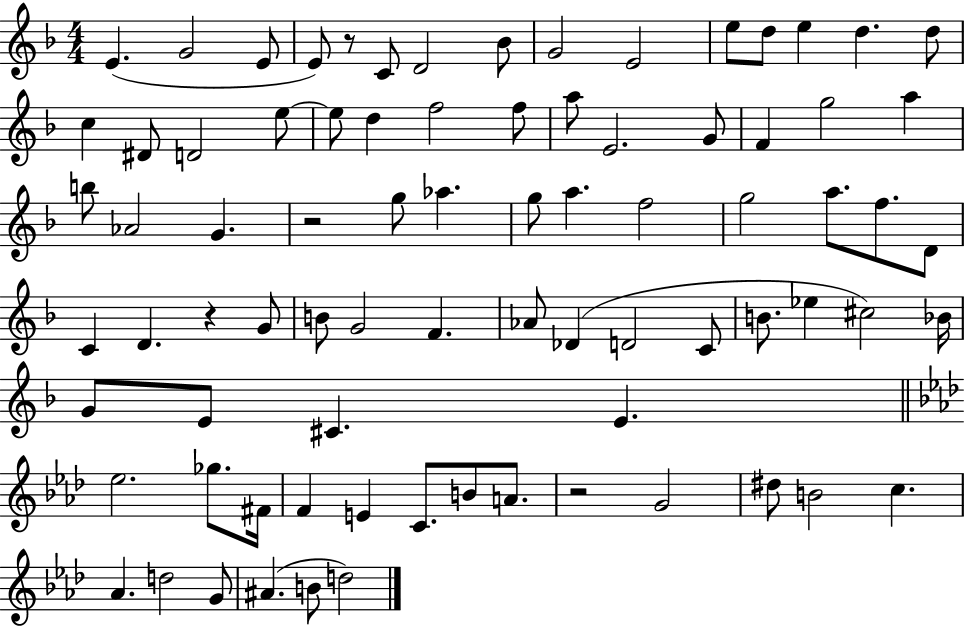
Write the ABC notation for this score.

X:1
T:
M:4/4
L:1/8
K:F
(E3 G4 E | E) z C D4 B | G4 E4 | e d e2 d3 d |
c2 ^D =D4 e- | e d2 f4 f | a E6 G | F2 g4 a2 |
=b _A4 G3 | z4 g _a3 | g a3 f4 | g4 a3/2 f3/2 D |
C2 D3 z2 G | =B G4 F3 | _A (_D2 =D4 C | =B3/2 _e2 ^c4) _B/2 |
G E ^C3 E3 ||
K:Ab
e6 _g3/2 ^F/2 | F2 =E2 C3/2 =B =A3/2 | z4 G4 | ^d =B4 c3 |
A3 =d4 G | (^A3 =B =d4) |]